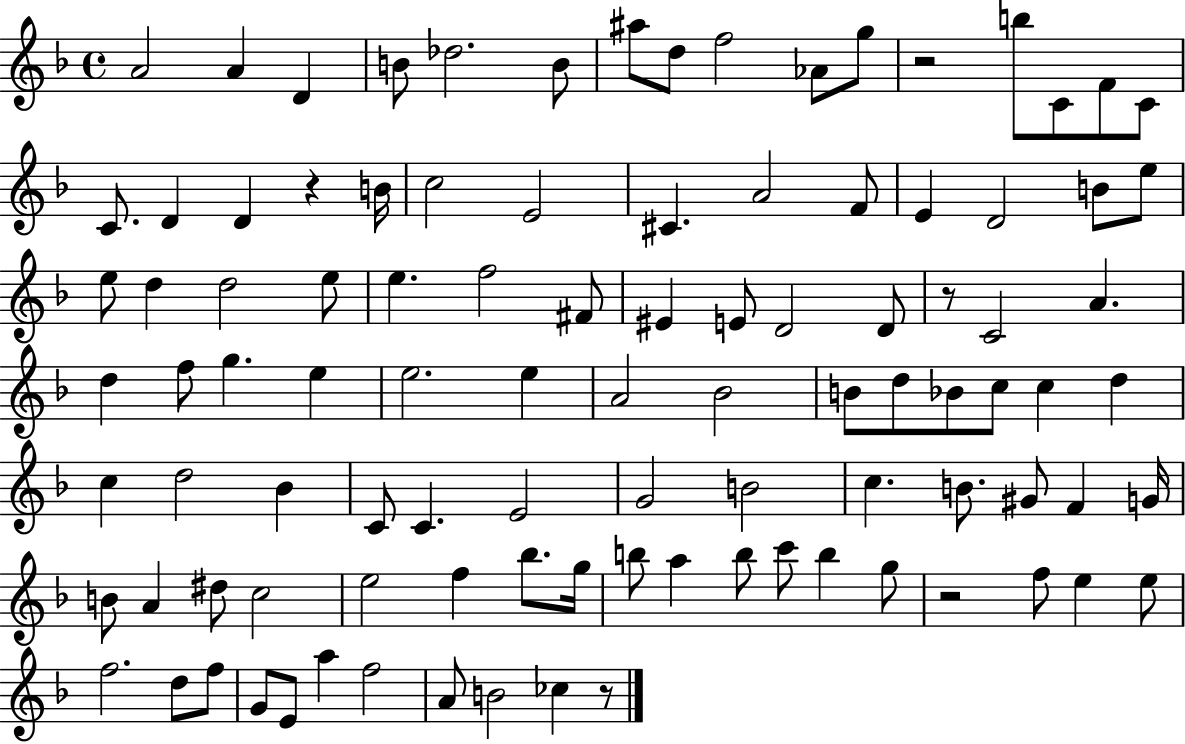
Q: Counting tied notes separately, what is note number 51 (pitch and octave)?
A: D5